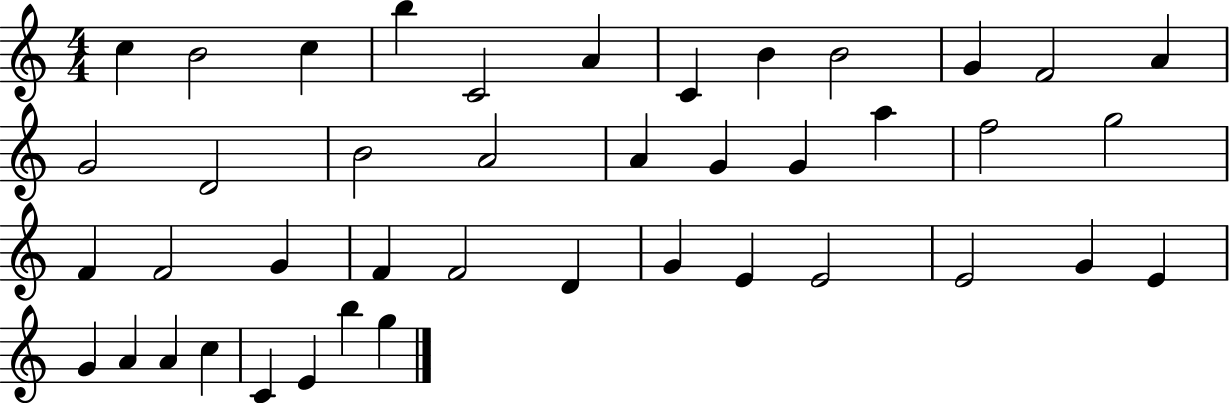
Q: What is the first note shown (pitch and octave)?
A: C5